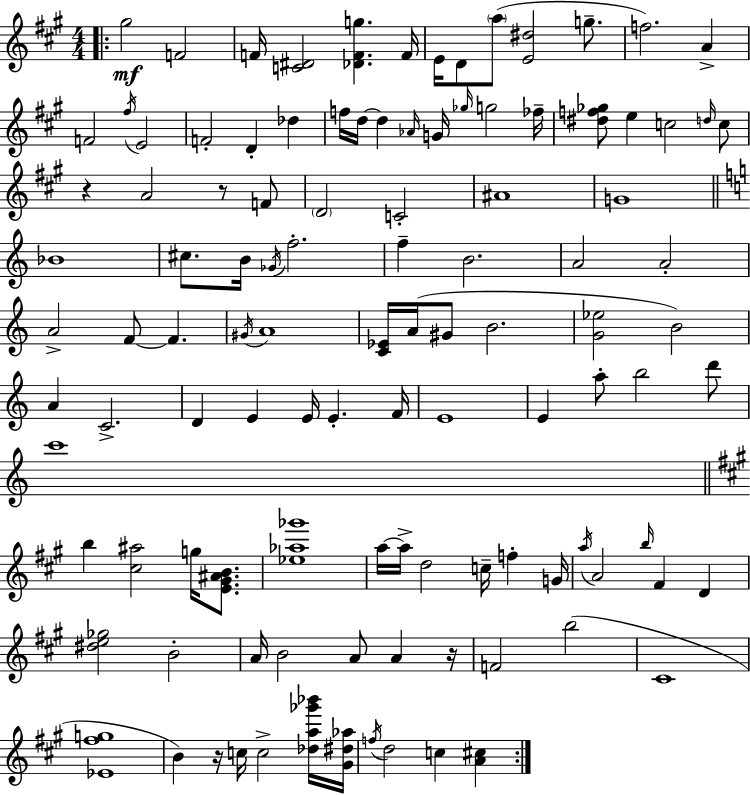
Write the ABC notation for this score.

X:1
T:
M:4/4
L:1/8
K:A
|: !mf!g4 =F4 | =F/2 [=C^D]4 [_D=F=g]3 =F/2 | E/2 D (a [E^d]4 !tenuto!=g3/2 | =f6) !accent!A2 |
=F4 {/^f/2} E4 | .=F4 .D2 _d2 | =f/2 d/2- d2 {_A/2} =G/2 {_g/2} =g4 !tenuto!_f/2 | [^d=f_g] e2 =c4 {=d/2} =c |
z2 A4 z =F | D4 .=C4 | ^A8 | =G8 ||
K:C
_B8 | ^c3/2 B/2 {/_G/2} .f6 | !tenuto!f2 B6 | A4 .A4 |
!accent!A4 F- F3 | {/^G/2} A8 | [C_E]/2 (A/2 ^G B6 | [G_e]4 B4) |
A2 !accent!C6 | D2 E2 E/2 .E3 F/2 | E8 | E2 .a b4 d' |
c'8 ||
K:A
b2 [c^a]4 =g/2 [E^G^AB]3/2 | [_e_a_g']8 | a/2- !accent!a/2 d4 !tenuto!=c/2 .=f2 =G/2 | {/a/2} A4 {b/2} F2 D2 |
[^de_g]4 .B4 | A/2 B4 A A2 z/2 | =F4 (b4 | C8 |
[_Ef=g]8 | B2) z/2 =c/2 !accent!=c4 [_da_g'_b']/2 [^G^d_a]/2 | {/=f/2} d4 =c2 [A^c]2 :|